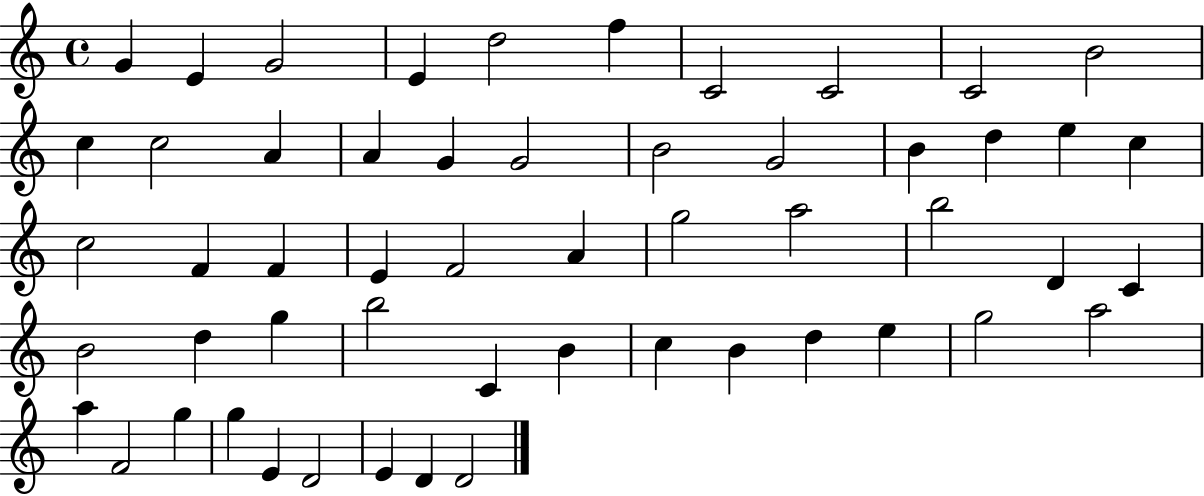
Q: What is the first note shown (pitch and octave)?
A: G4